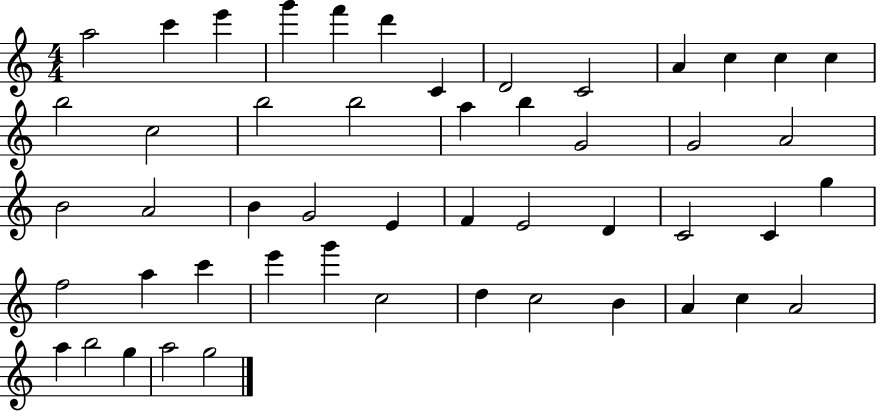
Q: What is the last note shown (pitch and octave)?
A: G5